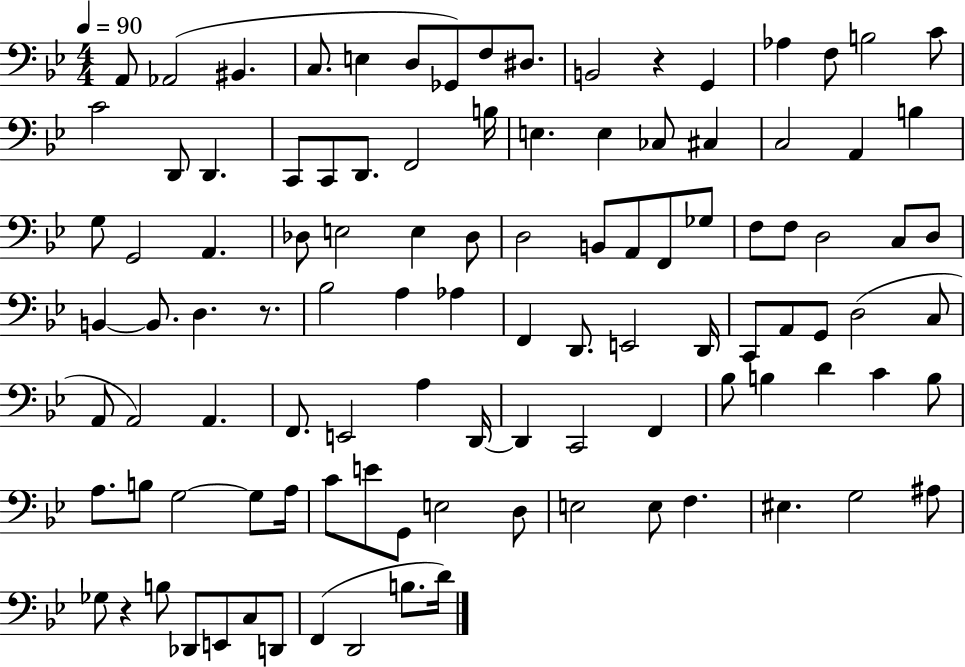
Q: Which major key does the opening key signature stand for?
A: Bb major